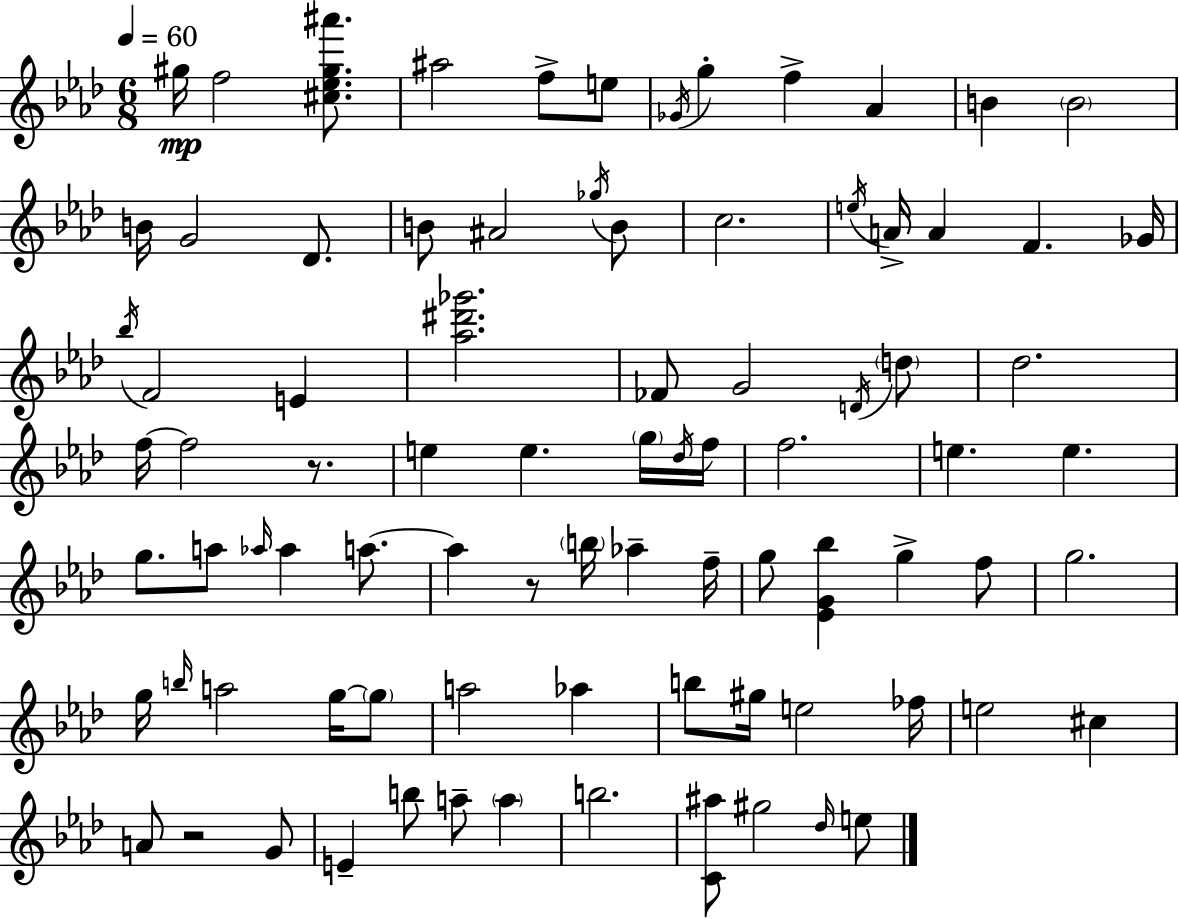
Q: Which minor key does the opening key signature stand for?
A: F minor